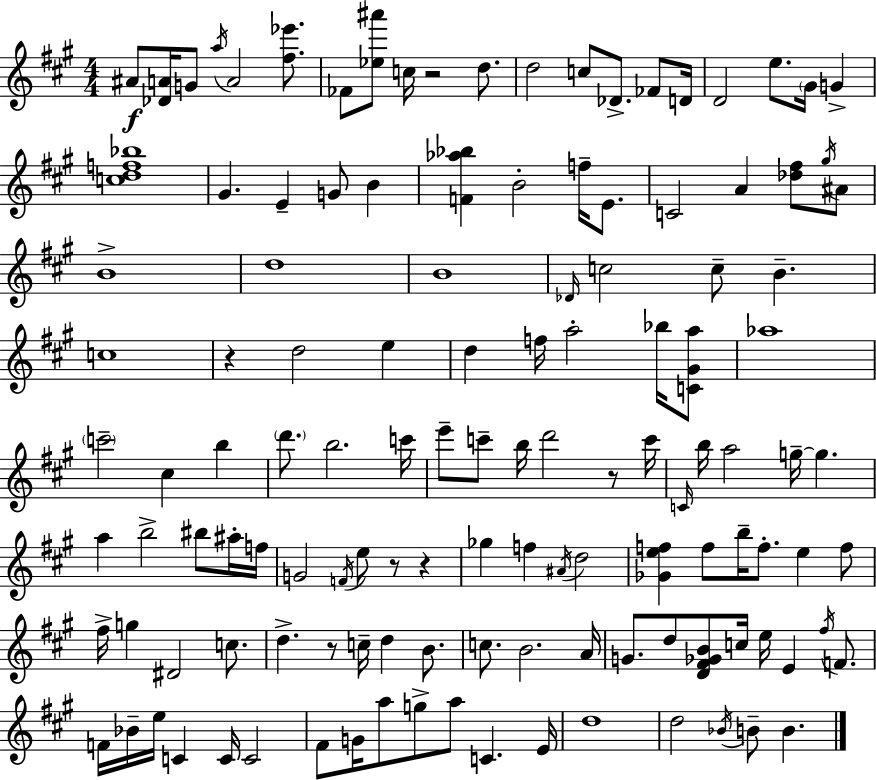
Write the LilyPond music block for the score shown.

{
  \clef treble
  \numericTimeSignature
  \time 4/4
  \key a \major
  ais'8\f <des' a'>16 g'8 \acciaccatura { a''16 } a'2 <fis'' ees'''>8. | fes'8 <ees'' ais'''>8 c''16 r2 d''8. | d''2 c''8 des'8.-> fes'8 d'16 | d'2 e''8. \parenthesize gis'16 g'4-> | \break <c'' d'' f'' bes''>1 | gis'4. e'4-- g'8 b'4 | <f' aes'' bes''>4 b'2-. f''16-- e'8. | c'2 a'4 <des'' fis''>8 \acciaccatura { gis''16 } ais'8 | \break b'1-> | d''1 | b'1 | \grace { des'16 } c''2 c''8-- b'4.-- | \break c''1 | r4 d''2 e''4 | d''4 f''16 a''2-. bes''16 <c' gis' a''>8 | aes''1 | \break \parenthesize c'''2-- cis''4 b''4 | \parenthesize d'''8. b''2. c'''16 | e'''8-- c'''8-- b''16 d'''2 r8 c'''16 | \grace { c'16 } b''16 a''2 g''16--~ g''4. | \break a''4 b''2-> bis''8 ais''16-. f''16 | g'2 \acciaccatura { f'16 } e''8 r8 r4 | ges''4 f''4 \acciaccatura { ais'16 } d''2 | <ges' e'' f''>4 f''8 b''16-- f''8.-. e''4 f''8 | \break fis''16-> g''4 dis'2 c''8. | d''4.-> r8 c''16-- d''4 b'8. | c''8. b'2. a'16 | g'8. d''8 <d' fis' ges' b'>8 c''16 e''16 e'4 \acciaccatura { fis''16 } f'8. | \break f'16 bes'16-- e''16 c'4 c'16 c'2 | fis'8 g'16 a''8 g''8-> a''8 c'4. e'16 | d''1 | d''2 \acciaccatura { bes'16 } b'8-- b'4. | \break \bar "|."
}